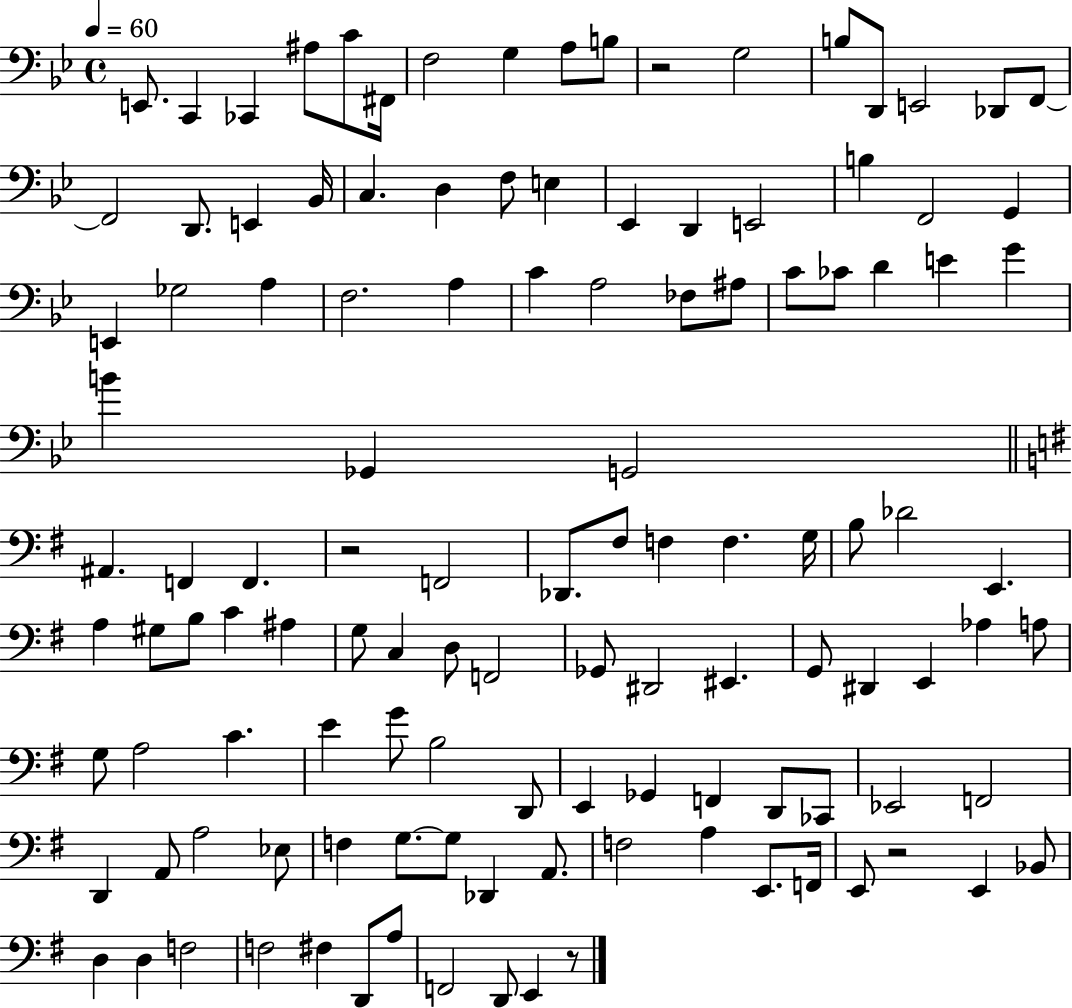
E2/e. C2/q Cb2/q A#3/e C4/e F#2/s F3/h G3/q A3/e B3/e R/h G3/h B3/e D2/e E2/h Db2/e F2/e F2/h D2/e. E2/q Bb2/s C3/q. D3/q F3/e E3/q Eb2/q D2/q E2/h B3/q F2/h G2/q E2/q Gb3/h A3/q F3/h. A3/q C4/q A3/h Fb3/e A#3/e C4/e Cb4/e D4/q E4/q G4/q B4/q Gb2/q G2/h A#2/q. F2/q F2/q. R/h F2/h Db2/e. F#3/e F3/q F3/q. G3/s B3/e Db4/h E2/q. A3/q G#3/e B3/e C4/q A#3/q G3/e C3/q D3/e F2/h Gb2/e D#2/h E#2/q. G2/e D#2/q E2/q Ab3/q A3/e G3/e A3/h C4/q. E4/q G4/e B3/h D2/e E2/q Gb2/q F2/q D2/e Cb2/e Eb2/h F2/h D2/q A2/e A3/h Eb3/e F3/q G3/e. G3/e Db2/q A2/e. F3/h A3/q E2/e. F2/s E2/e R/h E2/q Bb2/e D3/q D3/q F3/h F3/h F#3/q D2/e A3/e F2/h D2/e E2/q R/e